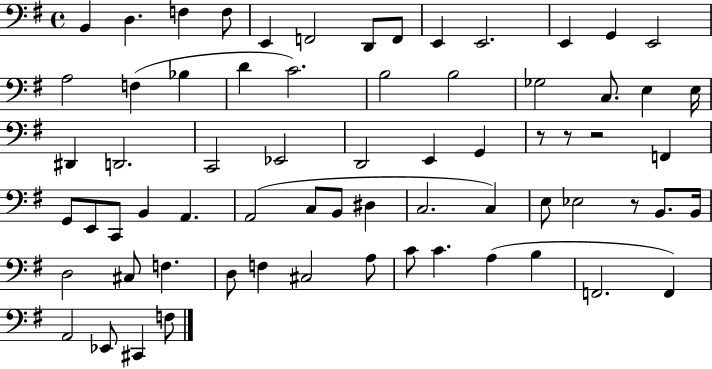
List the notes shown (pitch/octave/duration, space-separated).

B2/q D3/q. F3/q F3/e E2/q F2/h D2/e F2/e E2/q E2/h. E2/q G2/q E2/h A3/h F3/q Bb3/q D4/q C4/h. B3/h B3/h Gb3/h C3/e. E3/q E3/s D#2/q D2/h. C2/h Eb2/h D2/h E2/q G2/q R/e R/e R/h F2/q G2/e E2/e C2/e B2/q A2/q. A2/h C3/e B2/e D#3/q C3/h. C3/q E3/e Eb3/h R/e B2/e. B2/s D3/h C#3/e F3/q. D3/e F3/q C#3/h A3/e C4/e C4/q. A3/q B3/q F2/h. F2/q A2/h Eb2/e C#2/q F3/e